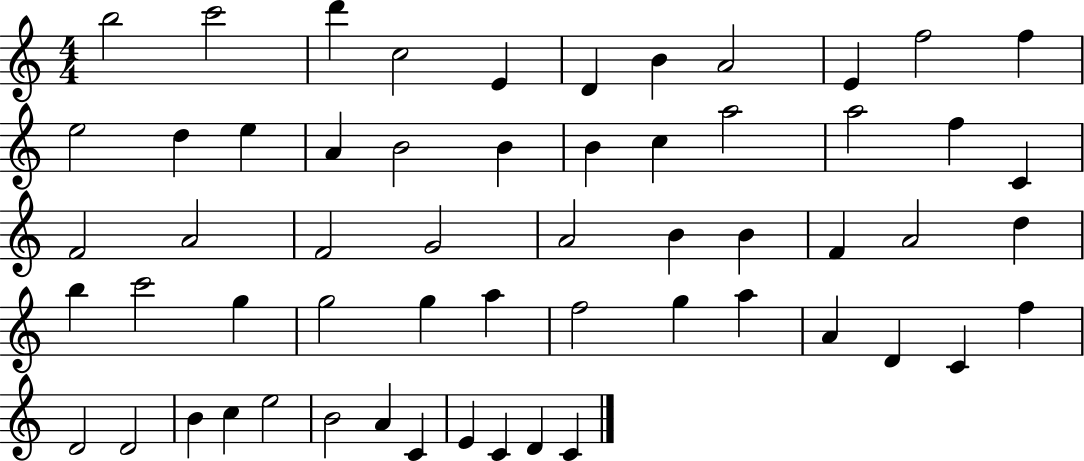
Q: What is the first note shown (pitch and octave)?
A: B5